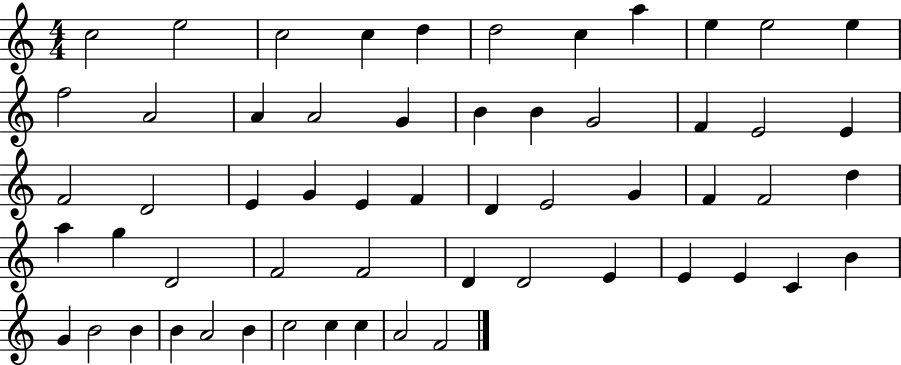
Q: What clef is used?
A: treble